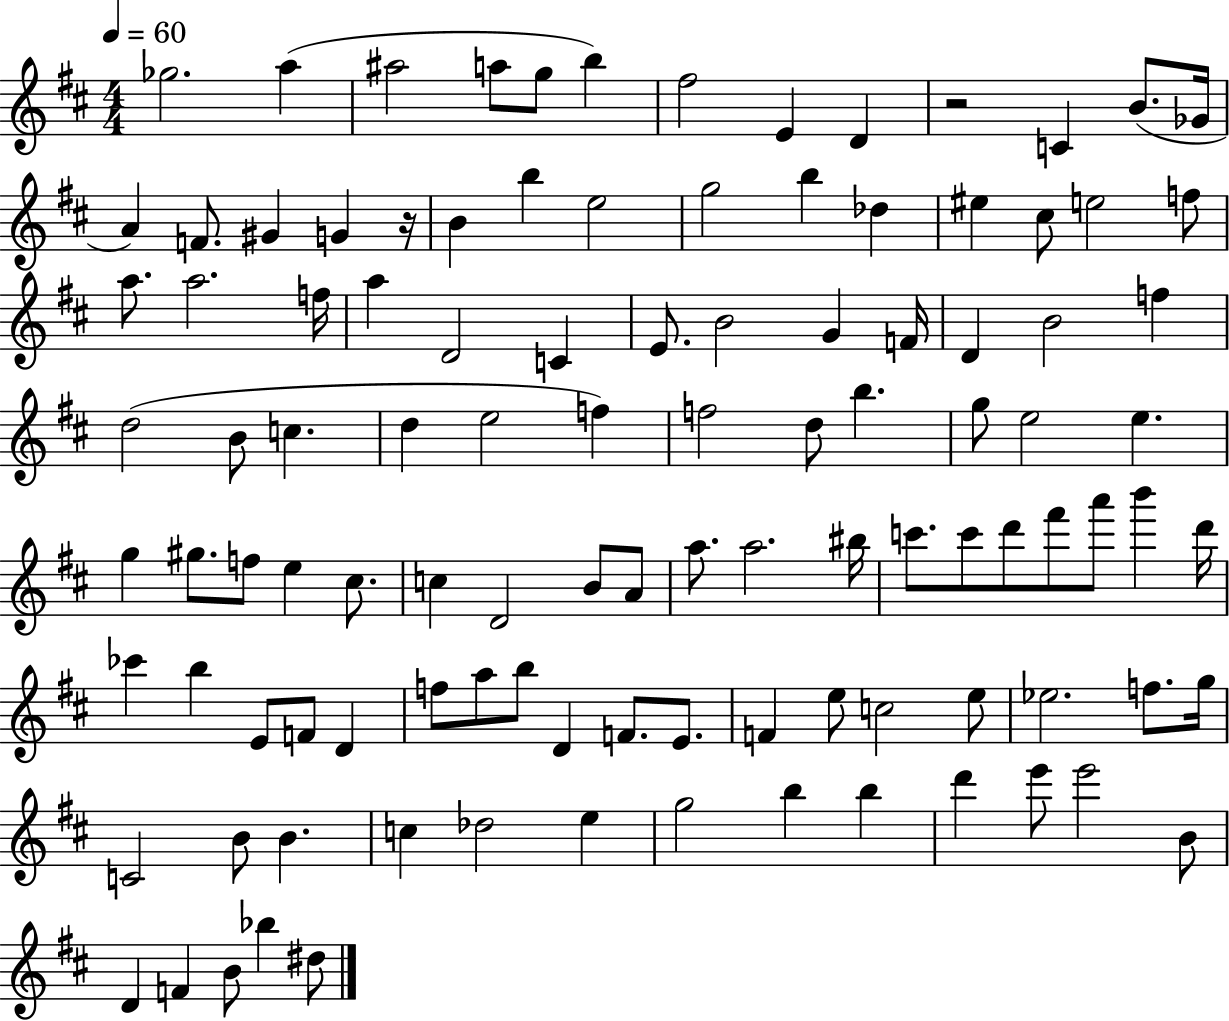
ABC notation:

X:1
T:
M:4/4
L:1/8
Q:1/4=60
K:D
_g6 (a2 | ^a4 =a g b2) | f4 E2 D2 | z4 =C2 (B3/2 _G/2 |
A2) =F3/2 ^G2 =G2 z/2 | B2 b2 e4 | g4 b2 _d2 | ^e2 c =e4 =f |
a3/2 a6 =f/2 | a2 D4 =C2 | E3/2 B4 G2 =F/2 | D2 B4 =f2 |
(d4 B =c3 | d2 e4 =f2) | =f4 d b3 | g e4 e3 |
g2 ^g3/2 =f e2 c3/2 | =c2 D4 B A | a3/2 a6 ^b/2 | =c'3/2 =c' d' f' a' b'2 d'/2 |
_c'2 b2 E =F D2 | =f a b D2 =F3/2 E3/2 | =F2 e =c4 e | _e6 =f3/2 g/2 |
=C4 B B3 | =c2 _d4 e2 | g4 b2 b2 | d'2 e' e'4 B |
D2 =F2 B _b2 ^d |]